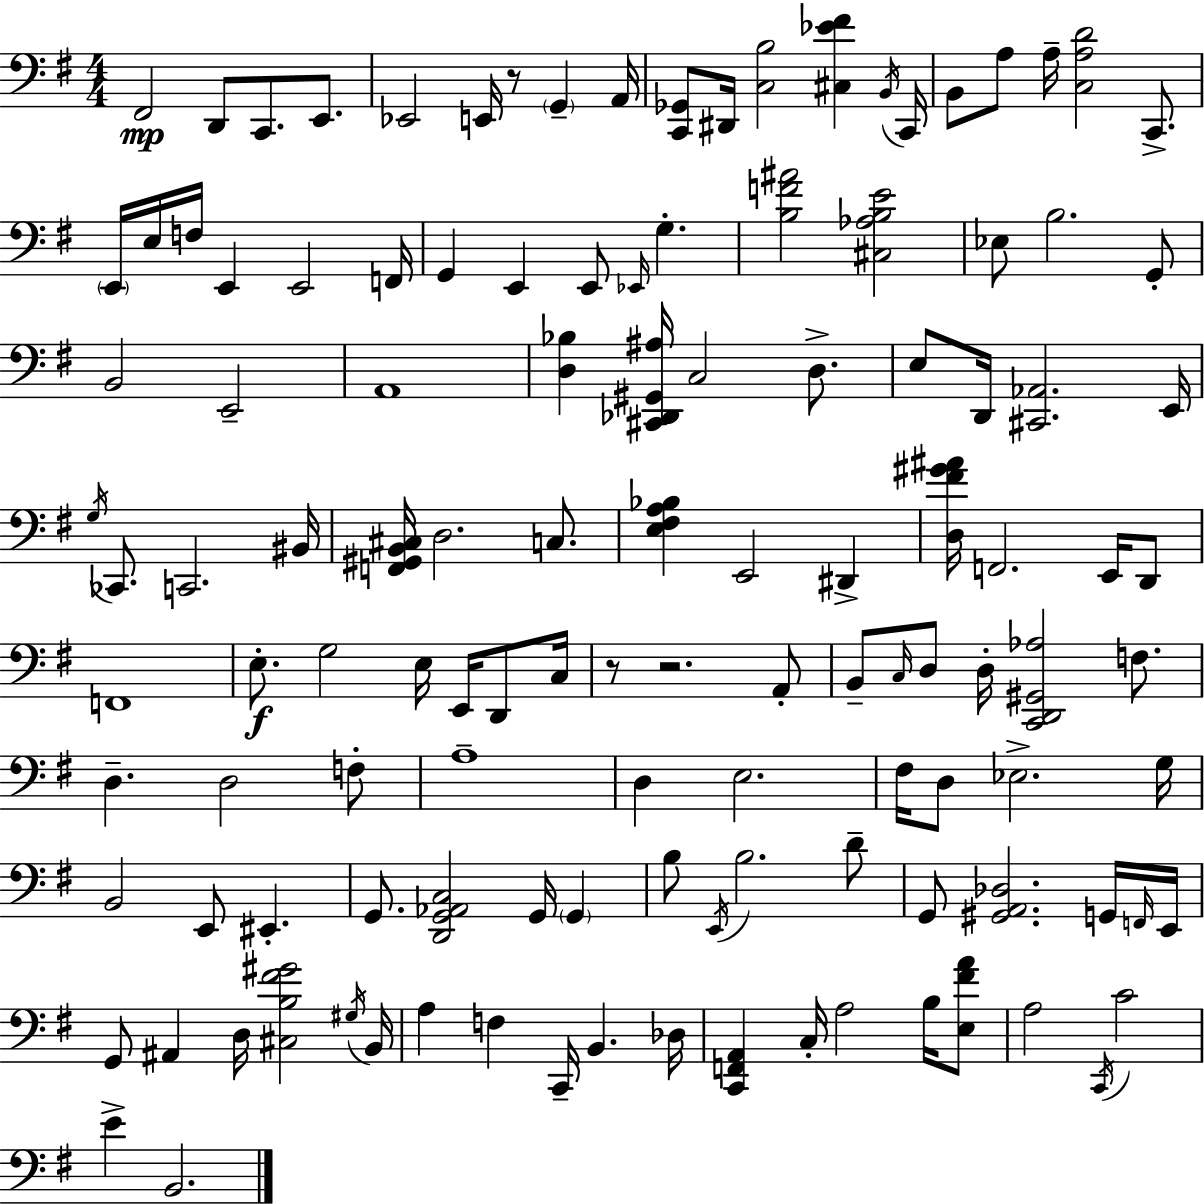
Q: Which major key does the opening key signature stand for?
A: G major